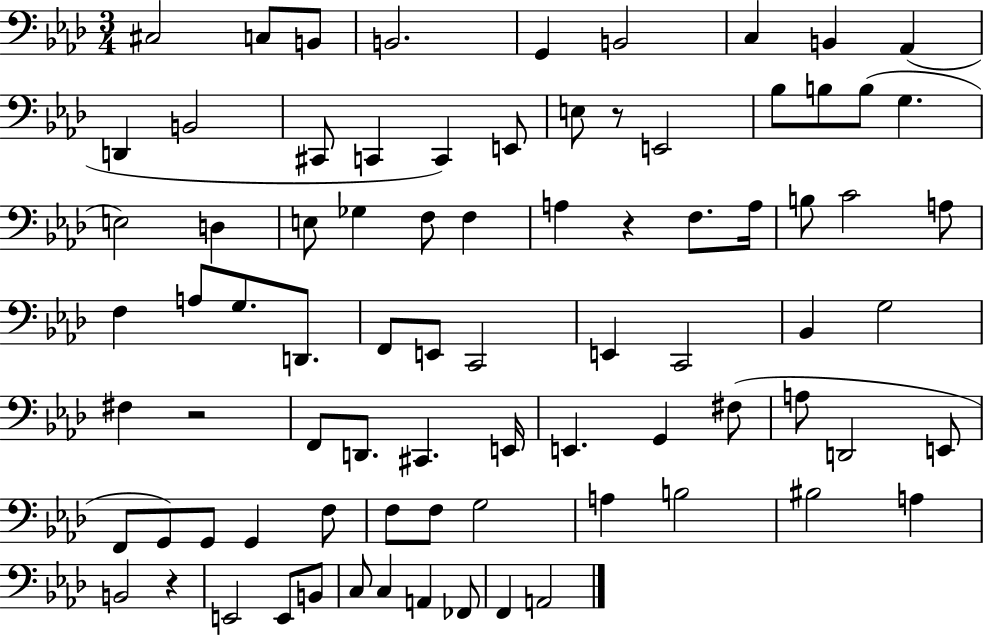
{
  \clef bass
  \numericTimeSignature
  \time 3/4
  \key aes \major
  cis2 c8 b,8 | b,2. | g,4 b,2 | c4 b,4 aes,4( | \break d,4 b,2 | cis,8 c,4 c,4) e,8 | e8 r8 e,2 | bes8 b8 b8( g4. | \break e2) d4 | e8 ges4 f8 f4 | a4 r4 f8. a16 | b8 c'2 a8 | \break f4 a8 g8. d,8. | f,8 e,8 c,2 | e,4 c,2 | bes,4 g2 | \break fis4 r2 | f,8 d,8. cis,4. e,16 | e,4. g,4 fis8( | a8 d,2 e,8 | \break f,8 g,8) g,8 g,4 f8 | f8 f8 g2 | a4 b2 | bis2 a4 | \break b,2 r4 | e,2 e,8 b,8 | c8 c4 a,4 fes,8 | f,4 a,2 | \break \bar "|."
}